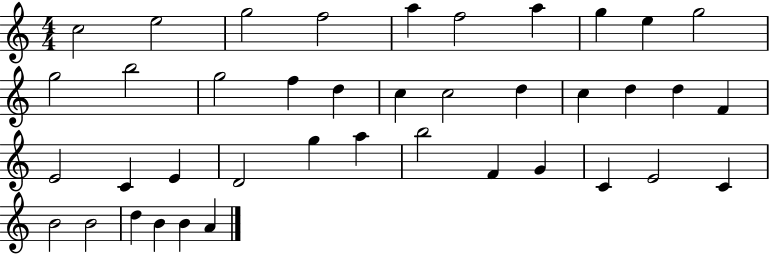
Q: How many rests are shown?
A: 0